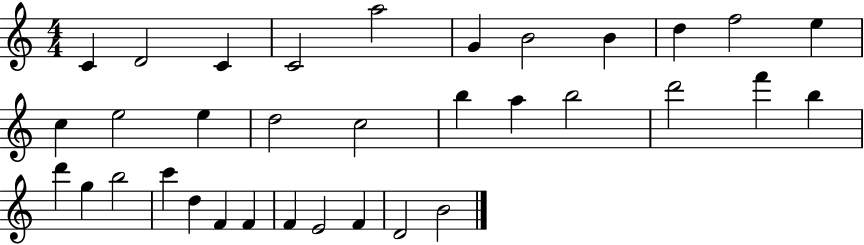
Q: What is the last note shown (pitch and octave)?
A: B4